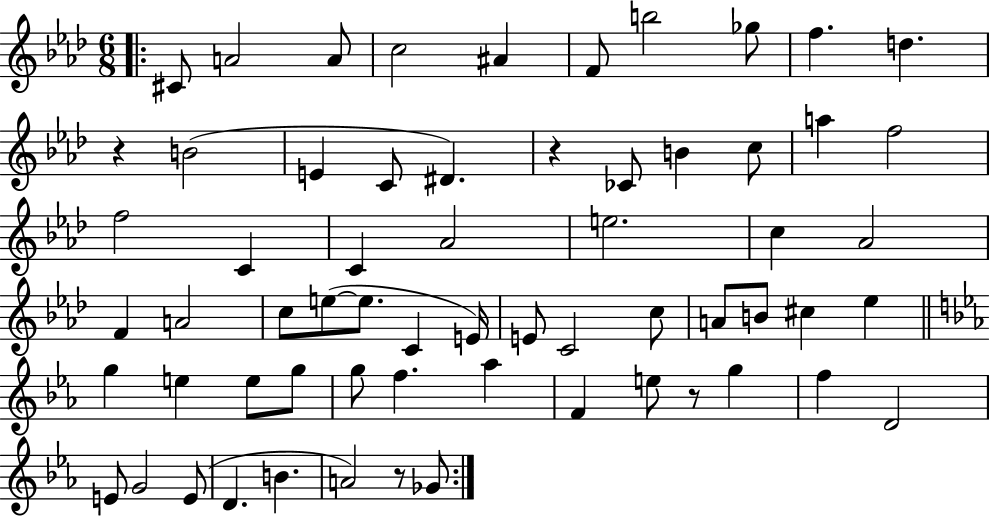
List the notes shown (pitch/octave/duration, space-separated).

C#4/e A4/h A4/e C5/h A#4/q F4/e B5/h Gb5/e F5/q. D5/q. R/q B4/h E4/q C4/e D#4/q. R/q Cb4/e B4/q C5/e A5/q F5/h F5/h C4/q C4/q Ab4/h E5/h. C5/q Ab4/h F4/q A4/h C5/e E5/e E5/e. C4/q E4/s E4/e C4/h C5/e A4/e B4/e C#5/q Eb5/q G5/q E5/q E5/e G5/e G5/e F5/q. Ab5/q F4/q E5/e R/e G5/q F5/q D4/h E4/e G4/h E4/e D4/q. B4/q. A4/h R/e Gb4/e